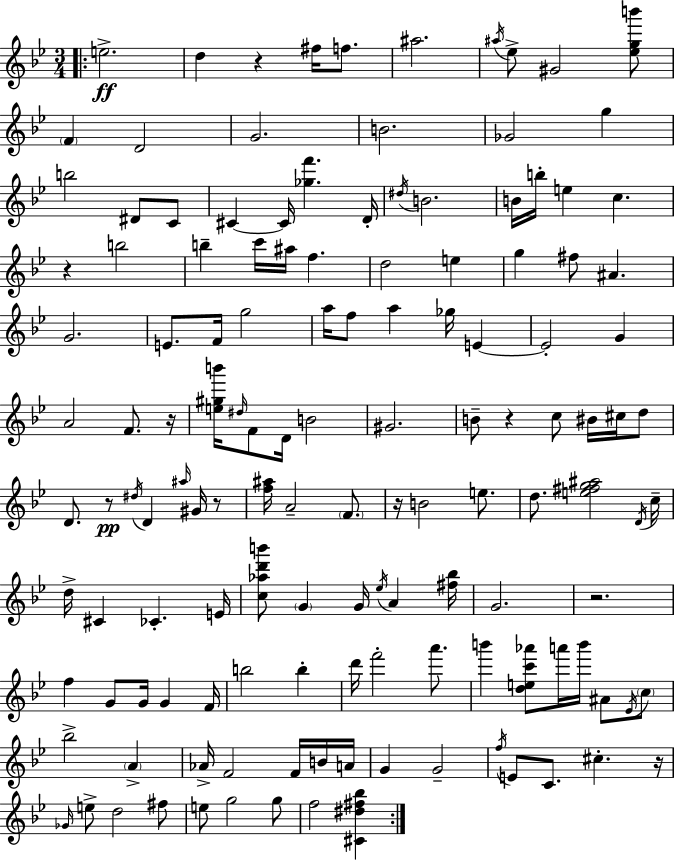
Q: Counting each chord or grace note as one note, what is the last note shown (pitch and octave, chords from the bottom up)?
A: [C#4,D#5,F#5,Bb5]